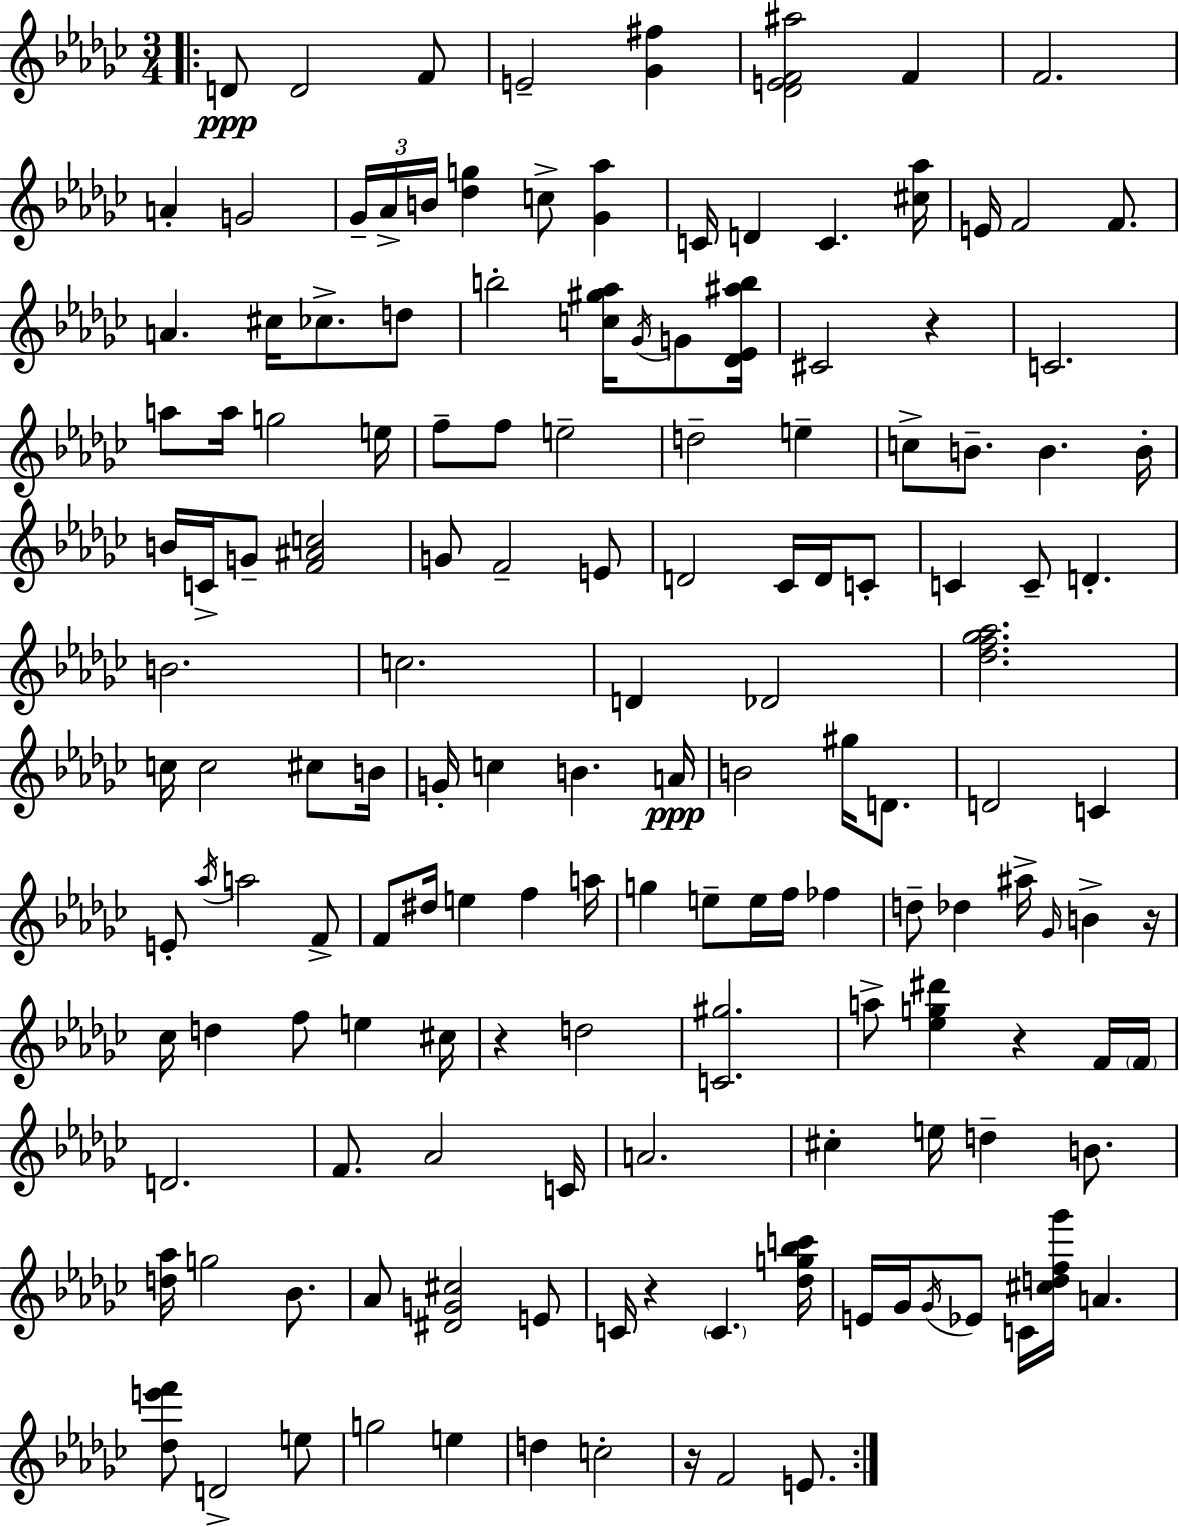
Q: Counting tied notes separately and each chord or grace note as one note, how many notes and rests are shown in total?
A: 149